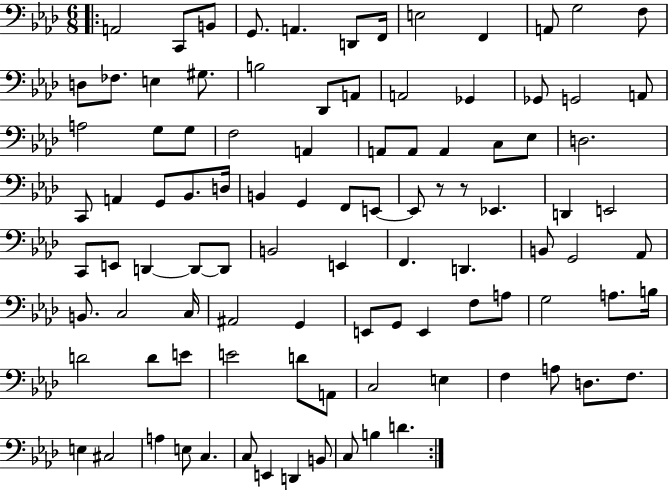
A2/h C2/e B2/e G2/e. A2/q. D2/e F2/s E3/h F2/q A2/e G3/h F3/e D3/e Fb3/e. E3/q G#3/e. B3/h Db2/e A2/e A2/h Gb2/q Gb2/e G2/h A2/e A3/h G3/e G3/e F3/h A2/q A2/e A2/e A2/q C3/e Eb3/e D3/h. C2/e A2/q G2/e Bb2/e. D3/s B2/q G2/q F2/e E2/e E2/e R/e R/e Eb2/q. D2/q E2/h C2/e E2/e D2/q D2/e D2/e B2/h E2/q F2/q. D2/q. B2/e G2/h Ab2/e B2/e. C3/h C3/s A#2/h G2/q E2/e G2/e E2/q F3/e A3/e G3/h A3/e. B3/s D4/h D4/e E4/e E4/h D4/e A2/e C3/h E3/q F3/q A3/e D3/e. F3/e. E3/q C#3/h A3/q E3/e C3/q. C3/e E2/q D2/q B2/e C3/e B3/q D4/q.